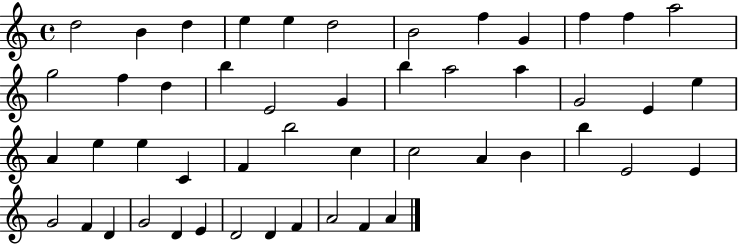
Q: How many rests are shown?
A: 0